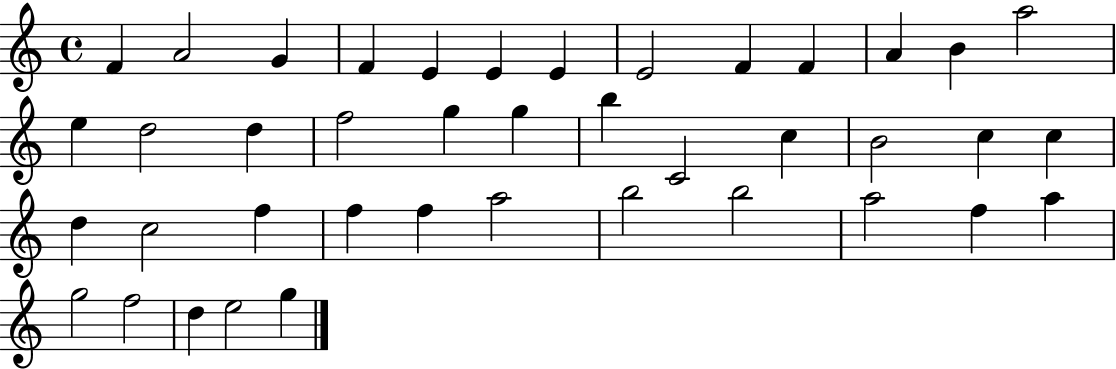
F4/q A4/h G4/q F4/q E4/q E4/q E4/q E4/h F4/q F4/q A4/q B4/q A5/h E5/q D5/h D5/q F5/h G5/q G5/q B5/q C4/h C5/q B4/h C5/q C5/q D5/q C5/h F5/q F5/q F5/q A5/h B5/h B5/h A5/h F5/q A5/q G5/h F5/h D5/q E5/h G5/q